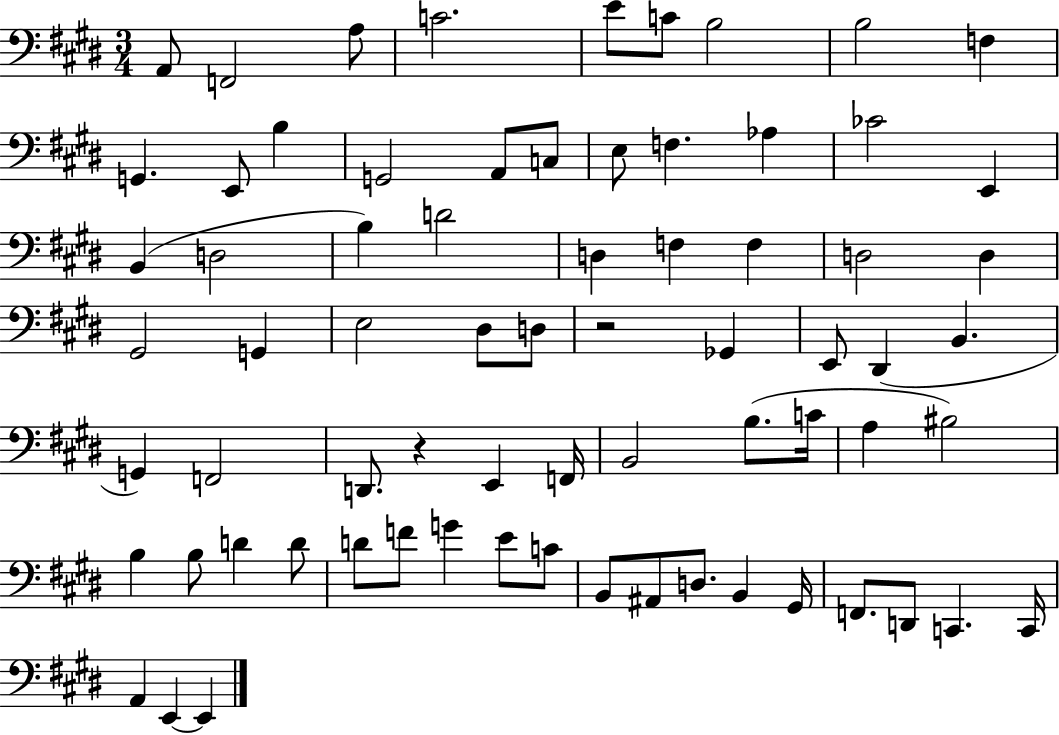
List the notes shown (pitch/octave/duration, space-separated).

A2/e F2/h A3/e C4/h. E4/e C4/e B3/h B3/h F3/q G2/q. E2/e B3/q G2/h A2/e C3/e E3/e F3/q. Ab3/q Cb4/h E2/q B2/q D3/h B3/q D4/h D3/q F3/q F3/q D3/h D3/q G#2/h G2/q E3/h D#3/e D3/e R/h Gb2/q E2/e D#2/q B2/q. G2/q F2/h D2/e. R/q E2/q F2/s B2/h B3/e. C4/s A3/q B#3/h B3/q B3/e D4/q D4/e D4/e F4/e G4/q E4/e C4/e B2/e A#2/e D3/e. B2/q G#2/s F2/e. D2/e C2/q. C2/s A2/q E2/q E2/q